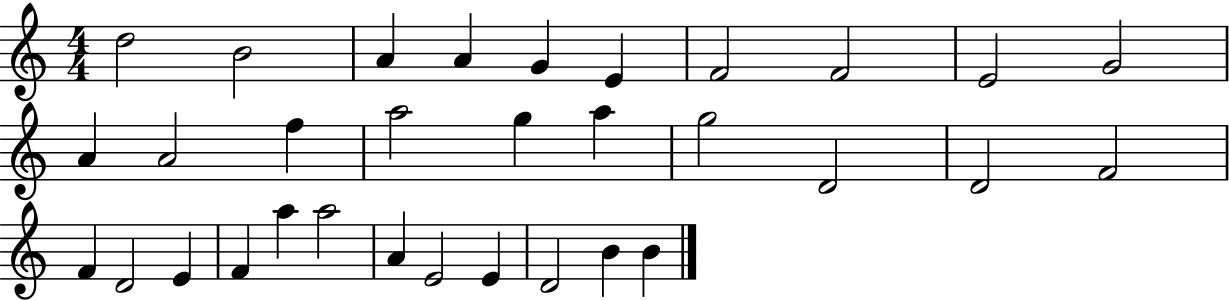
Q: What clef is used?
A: treble